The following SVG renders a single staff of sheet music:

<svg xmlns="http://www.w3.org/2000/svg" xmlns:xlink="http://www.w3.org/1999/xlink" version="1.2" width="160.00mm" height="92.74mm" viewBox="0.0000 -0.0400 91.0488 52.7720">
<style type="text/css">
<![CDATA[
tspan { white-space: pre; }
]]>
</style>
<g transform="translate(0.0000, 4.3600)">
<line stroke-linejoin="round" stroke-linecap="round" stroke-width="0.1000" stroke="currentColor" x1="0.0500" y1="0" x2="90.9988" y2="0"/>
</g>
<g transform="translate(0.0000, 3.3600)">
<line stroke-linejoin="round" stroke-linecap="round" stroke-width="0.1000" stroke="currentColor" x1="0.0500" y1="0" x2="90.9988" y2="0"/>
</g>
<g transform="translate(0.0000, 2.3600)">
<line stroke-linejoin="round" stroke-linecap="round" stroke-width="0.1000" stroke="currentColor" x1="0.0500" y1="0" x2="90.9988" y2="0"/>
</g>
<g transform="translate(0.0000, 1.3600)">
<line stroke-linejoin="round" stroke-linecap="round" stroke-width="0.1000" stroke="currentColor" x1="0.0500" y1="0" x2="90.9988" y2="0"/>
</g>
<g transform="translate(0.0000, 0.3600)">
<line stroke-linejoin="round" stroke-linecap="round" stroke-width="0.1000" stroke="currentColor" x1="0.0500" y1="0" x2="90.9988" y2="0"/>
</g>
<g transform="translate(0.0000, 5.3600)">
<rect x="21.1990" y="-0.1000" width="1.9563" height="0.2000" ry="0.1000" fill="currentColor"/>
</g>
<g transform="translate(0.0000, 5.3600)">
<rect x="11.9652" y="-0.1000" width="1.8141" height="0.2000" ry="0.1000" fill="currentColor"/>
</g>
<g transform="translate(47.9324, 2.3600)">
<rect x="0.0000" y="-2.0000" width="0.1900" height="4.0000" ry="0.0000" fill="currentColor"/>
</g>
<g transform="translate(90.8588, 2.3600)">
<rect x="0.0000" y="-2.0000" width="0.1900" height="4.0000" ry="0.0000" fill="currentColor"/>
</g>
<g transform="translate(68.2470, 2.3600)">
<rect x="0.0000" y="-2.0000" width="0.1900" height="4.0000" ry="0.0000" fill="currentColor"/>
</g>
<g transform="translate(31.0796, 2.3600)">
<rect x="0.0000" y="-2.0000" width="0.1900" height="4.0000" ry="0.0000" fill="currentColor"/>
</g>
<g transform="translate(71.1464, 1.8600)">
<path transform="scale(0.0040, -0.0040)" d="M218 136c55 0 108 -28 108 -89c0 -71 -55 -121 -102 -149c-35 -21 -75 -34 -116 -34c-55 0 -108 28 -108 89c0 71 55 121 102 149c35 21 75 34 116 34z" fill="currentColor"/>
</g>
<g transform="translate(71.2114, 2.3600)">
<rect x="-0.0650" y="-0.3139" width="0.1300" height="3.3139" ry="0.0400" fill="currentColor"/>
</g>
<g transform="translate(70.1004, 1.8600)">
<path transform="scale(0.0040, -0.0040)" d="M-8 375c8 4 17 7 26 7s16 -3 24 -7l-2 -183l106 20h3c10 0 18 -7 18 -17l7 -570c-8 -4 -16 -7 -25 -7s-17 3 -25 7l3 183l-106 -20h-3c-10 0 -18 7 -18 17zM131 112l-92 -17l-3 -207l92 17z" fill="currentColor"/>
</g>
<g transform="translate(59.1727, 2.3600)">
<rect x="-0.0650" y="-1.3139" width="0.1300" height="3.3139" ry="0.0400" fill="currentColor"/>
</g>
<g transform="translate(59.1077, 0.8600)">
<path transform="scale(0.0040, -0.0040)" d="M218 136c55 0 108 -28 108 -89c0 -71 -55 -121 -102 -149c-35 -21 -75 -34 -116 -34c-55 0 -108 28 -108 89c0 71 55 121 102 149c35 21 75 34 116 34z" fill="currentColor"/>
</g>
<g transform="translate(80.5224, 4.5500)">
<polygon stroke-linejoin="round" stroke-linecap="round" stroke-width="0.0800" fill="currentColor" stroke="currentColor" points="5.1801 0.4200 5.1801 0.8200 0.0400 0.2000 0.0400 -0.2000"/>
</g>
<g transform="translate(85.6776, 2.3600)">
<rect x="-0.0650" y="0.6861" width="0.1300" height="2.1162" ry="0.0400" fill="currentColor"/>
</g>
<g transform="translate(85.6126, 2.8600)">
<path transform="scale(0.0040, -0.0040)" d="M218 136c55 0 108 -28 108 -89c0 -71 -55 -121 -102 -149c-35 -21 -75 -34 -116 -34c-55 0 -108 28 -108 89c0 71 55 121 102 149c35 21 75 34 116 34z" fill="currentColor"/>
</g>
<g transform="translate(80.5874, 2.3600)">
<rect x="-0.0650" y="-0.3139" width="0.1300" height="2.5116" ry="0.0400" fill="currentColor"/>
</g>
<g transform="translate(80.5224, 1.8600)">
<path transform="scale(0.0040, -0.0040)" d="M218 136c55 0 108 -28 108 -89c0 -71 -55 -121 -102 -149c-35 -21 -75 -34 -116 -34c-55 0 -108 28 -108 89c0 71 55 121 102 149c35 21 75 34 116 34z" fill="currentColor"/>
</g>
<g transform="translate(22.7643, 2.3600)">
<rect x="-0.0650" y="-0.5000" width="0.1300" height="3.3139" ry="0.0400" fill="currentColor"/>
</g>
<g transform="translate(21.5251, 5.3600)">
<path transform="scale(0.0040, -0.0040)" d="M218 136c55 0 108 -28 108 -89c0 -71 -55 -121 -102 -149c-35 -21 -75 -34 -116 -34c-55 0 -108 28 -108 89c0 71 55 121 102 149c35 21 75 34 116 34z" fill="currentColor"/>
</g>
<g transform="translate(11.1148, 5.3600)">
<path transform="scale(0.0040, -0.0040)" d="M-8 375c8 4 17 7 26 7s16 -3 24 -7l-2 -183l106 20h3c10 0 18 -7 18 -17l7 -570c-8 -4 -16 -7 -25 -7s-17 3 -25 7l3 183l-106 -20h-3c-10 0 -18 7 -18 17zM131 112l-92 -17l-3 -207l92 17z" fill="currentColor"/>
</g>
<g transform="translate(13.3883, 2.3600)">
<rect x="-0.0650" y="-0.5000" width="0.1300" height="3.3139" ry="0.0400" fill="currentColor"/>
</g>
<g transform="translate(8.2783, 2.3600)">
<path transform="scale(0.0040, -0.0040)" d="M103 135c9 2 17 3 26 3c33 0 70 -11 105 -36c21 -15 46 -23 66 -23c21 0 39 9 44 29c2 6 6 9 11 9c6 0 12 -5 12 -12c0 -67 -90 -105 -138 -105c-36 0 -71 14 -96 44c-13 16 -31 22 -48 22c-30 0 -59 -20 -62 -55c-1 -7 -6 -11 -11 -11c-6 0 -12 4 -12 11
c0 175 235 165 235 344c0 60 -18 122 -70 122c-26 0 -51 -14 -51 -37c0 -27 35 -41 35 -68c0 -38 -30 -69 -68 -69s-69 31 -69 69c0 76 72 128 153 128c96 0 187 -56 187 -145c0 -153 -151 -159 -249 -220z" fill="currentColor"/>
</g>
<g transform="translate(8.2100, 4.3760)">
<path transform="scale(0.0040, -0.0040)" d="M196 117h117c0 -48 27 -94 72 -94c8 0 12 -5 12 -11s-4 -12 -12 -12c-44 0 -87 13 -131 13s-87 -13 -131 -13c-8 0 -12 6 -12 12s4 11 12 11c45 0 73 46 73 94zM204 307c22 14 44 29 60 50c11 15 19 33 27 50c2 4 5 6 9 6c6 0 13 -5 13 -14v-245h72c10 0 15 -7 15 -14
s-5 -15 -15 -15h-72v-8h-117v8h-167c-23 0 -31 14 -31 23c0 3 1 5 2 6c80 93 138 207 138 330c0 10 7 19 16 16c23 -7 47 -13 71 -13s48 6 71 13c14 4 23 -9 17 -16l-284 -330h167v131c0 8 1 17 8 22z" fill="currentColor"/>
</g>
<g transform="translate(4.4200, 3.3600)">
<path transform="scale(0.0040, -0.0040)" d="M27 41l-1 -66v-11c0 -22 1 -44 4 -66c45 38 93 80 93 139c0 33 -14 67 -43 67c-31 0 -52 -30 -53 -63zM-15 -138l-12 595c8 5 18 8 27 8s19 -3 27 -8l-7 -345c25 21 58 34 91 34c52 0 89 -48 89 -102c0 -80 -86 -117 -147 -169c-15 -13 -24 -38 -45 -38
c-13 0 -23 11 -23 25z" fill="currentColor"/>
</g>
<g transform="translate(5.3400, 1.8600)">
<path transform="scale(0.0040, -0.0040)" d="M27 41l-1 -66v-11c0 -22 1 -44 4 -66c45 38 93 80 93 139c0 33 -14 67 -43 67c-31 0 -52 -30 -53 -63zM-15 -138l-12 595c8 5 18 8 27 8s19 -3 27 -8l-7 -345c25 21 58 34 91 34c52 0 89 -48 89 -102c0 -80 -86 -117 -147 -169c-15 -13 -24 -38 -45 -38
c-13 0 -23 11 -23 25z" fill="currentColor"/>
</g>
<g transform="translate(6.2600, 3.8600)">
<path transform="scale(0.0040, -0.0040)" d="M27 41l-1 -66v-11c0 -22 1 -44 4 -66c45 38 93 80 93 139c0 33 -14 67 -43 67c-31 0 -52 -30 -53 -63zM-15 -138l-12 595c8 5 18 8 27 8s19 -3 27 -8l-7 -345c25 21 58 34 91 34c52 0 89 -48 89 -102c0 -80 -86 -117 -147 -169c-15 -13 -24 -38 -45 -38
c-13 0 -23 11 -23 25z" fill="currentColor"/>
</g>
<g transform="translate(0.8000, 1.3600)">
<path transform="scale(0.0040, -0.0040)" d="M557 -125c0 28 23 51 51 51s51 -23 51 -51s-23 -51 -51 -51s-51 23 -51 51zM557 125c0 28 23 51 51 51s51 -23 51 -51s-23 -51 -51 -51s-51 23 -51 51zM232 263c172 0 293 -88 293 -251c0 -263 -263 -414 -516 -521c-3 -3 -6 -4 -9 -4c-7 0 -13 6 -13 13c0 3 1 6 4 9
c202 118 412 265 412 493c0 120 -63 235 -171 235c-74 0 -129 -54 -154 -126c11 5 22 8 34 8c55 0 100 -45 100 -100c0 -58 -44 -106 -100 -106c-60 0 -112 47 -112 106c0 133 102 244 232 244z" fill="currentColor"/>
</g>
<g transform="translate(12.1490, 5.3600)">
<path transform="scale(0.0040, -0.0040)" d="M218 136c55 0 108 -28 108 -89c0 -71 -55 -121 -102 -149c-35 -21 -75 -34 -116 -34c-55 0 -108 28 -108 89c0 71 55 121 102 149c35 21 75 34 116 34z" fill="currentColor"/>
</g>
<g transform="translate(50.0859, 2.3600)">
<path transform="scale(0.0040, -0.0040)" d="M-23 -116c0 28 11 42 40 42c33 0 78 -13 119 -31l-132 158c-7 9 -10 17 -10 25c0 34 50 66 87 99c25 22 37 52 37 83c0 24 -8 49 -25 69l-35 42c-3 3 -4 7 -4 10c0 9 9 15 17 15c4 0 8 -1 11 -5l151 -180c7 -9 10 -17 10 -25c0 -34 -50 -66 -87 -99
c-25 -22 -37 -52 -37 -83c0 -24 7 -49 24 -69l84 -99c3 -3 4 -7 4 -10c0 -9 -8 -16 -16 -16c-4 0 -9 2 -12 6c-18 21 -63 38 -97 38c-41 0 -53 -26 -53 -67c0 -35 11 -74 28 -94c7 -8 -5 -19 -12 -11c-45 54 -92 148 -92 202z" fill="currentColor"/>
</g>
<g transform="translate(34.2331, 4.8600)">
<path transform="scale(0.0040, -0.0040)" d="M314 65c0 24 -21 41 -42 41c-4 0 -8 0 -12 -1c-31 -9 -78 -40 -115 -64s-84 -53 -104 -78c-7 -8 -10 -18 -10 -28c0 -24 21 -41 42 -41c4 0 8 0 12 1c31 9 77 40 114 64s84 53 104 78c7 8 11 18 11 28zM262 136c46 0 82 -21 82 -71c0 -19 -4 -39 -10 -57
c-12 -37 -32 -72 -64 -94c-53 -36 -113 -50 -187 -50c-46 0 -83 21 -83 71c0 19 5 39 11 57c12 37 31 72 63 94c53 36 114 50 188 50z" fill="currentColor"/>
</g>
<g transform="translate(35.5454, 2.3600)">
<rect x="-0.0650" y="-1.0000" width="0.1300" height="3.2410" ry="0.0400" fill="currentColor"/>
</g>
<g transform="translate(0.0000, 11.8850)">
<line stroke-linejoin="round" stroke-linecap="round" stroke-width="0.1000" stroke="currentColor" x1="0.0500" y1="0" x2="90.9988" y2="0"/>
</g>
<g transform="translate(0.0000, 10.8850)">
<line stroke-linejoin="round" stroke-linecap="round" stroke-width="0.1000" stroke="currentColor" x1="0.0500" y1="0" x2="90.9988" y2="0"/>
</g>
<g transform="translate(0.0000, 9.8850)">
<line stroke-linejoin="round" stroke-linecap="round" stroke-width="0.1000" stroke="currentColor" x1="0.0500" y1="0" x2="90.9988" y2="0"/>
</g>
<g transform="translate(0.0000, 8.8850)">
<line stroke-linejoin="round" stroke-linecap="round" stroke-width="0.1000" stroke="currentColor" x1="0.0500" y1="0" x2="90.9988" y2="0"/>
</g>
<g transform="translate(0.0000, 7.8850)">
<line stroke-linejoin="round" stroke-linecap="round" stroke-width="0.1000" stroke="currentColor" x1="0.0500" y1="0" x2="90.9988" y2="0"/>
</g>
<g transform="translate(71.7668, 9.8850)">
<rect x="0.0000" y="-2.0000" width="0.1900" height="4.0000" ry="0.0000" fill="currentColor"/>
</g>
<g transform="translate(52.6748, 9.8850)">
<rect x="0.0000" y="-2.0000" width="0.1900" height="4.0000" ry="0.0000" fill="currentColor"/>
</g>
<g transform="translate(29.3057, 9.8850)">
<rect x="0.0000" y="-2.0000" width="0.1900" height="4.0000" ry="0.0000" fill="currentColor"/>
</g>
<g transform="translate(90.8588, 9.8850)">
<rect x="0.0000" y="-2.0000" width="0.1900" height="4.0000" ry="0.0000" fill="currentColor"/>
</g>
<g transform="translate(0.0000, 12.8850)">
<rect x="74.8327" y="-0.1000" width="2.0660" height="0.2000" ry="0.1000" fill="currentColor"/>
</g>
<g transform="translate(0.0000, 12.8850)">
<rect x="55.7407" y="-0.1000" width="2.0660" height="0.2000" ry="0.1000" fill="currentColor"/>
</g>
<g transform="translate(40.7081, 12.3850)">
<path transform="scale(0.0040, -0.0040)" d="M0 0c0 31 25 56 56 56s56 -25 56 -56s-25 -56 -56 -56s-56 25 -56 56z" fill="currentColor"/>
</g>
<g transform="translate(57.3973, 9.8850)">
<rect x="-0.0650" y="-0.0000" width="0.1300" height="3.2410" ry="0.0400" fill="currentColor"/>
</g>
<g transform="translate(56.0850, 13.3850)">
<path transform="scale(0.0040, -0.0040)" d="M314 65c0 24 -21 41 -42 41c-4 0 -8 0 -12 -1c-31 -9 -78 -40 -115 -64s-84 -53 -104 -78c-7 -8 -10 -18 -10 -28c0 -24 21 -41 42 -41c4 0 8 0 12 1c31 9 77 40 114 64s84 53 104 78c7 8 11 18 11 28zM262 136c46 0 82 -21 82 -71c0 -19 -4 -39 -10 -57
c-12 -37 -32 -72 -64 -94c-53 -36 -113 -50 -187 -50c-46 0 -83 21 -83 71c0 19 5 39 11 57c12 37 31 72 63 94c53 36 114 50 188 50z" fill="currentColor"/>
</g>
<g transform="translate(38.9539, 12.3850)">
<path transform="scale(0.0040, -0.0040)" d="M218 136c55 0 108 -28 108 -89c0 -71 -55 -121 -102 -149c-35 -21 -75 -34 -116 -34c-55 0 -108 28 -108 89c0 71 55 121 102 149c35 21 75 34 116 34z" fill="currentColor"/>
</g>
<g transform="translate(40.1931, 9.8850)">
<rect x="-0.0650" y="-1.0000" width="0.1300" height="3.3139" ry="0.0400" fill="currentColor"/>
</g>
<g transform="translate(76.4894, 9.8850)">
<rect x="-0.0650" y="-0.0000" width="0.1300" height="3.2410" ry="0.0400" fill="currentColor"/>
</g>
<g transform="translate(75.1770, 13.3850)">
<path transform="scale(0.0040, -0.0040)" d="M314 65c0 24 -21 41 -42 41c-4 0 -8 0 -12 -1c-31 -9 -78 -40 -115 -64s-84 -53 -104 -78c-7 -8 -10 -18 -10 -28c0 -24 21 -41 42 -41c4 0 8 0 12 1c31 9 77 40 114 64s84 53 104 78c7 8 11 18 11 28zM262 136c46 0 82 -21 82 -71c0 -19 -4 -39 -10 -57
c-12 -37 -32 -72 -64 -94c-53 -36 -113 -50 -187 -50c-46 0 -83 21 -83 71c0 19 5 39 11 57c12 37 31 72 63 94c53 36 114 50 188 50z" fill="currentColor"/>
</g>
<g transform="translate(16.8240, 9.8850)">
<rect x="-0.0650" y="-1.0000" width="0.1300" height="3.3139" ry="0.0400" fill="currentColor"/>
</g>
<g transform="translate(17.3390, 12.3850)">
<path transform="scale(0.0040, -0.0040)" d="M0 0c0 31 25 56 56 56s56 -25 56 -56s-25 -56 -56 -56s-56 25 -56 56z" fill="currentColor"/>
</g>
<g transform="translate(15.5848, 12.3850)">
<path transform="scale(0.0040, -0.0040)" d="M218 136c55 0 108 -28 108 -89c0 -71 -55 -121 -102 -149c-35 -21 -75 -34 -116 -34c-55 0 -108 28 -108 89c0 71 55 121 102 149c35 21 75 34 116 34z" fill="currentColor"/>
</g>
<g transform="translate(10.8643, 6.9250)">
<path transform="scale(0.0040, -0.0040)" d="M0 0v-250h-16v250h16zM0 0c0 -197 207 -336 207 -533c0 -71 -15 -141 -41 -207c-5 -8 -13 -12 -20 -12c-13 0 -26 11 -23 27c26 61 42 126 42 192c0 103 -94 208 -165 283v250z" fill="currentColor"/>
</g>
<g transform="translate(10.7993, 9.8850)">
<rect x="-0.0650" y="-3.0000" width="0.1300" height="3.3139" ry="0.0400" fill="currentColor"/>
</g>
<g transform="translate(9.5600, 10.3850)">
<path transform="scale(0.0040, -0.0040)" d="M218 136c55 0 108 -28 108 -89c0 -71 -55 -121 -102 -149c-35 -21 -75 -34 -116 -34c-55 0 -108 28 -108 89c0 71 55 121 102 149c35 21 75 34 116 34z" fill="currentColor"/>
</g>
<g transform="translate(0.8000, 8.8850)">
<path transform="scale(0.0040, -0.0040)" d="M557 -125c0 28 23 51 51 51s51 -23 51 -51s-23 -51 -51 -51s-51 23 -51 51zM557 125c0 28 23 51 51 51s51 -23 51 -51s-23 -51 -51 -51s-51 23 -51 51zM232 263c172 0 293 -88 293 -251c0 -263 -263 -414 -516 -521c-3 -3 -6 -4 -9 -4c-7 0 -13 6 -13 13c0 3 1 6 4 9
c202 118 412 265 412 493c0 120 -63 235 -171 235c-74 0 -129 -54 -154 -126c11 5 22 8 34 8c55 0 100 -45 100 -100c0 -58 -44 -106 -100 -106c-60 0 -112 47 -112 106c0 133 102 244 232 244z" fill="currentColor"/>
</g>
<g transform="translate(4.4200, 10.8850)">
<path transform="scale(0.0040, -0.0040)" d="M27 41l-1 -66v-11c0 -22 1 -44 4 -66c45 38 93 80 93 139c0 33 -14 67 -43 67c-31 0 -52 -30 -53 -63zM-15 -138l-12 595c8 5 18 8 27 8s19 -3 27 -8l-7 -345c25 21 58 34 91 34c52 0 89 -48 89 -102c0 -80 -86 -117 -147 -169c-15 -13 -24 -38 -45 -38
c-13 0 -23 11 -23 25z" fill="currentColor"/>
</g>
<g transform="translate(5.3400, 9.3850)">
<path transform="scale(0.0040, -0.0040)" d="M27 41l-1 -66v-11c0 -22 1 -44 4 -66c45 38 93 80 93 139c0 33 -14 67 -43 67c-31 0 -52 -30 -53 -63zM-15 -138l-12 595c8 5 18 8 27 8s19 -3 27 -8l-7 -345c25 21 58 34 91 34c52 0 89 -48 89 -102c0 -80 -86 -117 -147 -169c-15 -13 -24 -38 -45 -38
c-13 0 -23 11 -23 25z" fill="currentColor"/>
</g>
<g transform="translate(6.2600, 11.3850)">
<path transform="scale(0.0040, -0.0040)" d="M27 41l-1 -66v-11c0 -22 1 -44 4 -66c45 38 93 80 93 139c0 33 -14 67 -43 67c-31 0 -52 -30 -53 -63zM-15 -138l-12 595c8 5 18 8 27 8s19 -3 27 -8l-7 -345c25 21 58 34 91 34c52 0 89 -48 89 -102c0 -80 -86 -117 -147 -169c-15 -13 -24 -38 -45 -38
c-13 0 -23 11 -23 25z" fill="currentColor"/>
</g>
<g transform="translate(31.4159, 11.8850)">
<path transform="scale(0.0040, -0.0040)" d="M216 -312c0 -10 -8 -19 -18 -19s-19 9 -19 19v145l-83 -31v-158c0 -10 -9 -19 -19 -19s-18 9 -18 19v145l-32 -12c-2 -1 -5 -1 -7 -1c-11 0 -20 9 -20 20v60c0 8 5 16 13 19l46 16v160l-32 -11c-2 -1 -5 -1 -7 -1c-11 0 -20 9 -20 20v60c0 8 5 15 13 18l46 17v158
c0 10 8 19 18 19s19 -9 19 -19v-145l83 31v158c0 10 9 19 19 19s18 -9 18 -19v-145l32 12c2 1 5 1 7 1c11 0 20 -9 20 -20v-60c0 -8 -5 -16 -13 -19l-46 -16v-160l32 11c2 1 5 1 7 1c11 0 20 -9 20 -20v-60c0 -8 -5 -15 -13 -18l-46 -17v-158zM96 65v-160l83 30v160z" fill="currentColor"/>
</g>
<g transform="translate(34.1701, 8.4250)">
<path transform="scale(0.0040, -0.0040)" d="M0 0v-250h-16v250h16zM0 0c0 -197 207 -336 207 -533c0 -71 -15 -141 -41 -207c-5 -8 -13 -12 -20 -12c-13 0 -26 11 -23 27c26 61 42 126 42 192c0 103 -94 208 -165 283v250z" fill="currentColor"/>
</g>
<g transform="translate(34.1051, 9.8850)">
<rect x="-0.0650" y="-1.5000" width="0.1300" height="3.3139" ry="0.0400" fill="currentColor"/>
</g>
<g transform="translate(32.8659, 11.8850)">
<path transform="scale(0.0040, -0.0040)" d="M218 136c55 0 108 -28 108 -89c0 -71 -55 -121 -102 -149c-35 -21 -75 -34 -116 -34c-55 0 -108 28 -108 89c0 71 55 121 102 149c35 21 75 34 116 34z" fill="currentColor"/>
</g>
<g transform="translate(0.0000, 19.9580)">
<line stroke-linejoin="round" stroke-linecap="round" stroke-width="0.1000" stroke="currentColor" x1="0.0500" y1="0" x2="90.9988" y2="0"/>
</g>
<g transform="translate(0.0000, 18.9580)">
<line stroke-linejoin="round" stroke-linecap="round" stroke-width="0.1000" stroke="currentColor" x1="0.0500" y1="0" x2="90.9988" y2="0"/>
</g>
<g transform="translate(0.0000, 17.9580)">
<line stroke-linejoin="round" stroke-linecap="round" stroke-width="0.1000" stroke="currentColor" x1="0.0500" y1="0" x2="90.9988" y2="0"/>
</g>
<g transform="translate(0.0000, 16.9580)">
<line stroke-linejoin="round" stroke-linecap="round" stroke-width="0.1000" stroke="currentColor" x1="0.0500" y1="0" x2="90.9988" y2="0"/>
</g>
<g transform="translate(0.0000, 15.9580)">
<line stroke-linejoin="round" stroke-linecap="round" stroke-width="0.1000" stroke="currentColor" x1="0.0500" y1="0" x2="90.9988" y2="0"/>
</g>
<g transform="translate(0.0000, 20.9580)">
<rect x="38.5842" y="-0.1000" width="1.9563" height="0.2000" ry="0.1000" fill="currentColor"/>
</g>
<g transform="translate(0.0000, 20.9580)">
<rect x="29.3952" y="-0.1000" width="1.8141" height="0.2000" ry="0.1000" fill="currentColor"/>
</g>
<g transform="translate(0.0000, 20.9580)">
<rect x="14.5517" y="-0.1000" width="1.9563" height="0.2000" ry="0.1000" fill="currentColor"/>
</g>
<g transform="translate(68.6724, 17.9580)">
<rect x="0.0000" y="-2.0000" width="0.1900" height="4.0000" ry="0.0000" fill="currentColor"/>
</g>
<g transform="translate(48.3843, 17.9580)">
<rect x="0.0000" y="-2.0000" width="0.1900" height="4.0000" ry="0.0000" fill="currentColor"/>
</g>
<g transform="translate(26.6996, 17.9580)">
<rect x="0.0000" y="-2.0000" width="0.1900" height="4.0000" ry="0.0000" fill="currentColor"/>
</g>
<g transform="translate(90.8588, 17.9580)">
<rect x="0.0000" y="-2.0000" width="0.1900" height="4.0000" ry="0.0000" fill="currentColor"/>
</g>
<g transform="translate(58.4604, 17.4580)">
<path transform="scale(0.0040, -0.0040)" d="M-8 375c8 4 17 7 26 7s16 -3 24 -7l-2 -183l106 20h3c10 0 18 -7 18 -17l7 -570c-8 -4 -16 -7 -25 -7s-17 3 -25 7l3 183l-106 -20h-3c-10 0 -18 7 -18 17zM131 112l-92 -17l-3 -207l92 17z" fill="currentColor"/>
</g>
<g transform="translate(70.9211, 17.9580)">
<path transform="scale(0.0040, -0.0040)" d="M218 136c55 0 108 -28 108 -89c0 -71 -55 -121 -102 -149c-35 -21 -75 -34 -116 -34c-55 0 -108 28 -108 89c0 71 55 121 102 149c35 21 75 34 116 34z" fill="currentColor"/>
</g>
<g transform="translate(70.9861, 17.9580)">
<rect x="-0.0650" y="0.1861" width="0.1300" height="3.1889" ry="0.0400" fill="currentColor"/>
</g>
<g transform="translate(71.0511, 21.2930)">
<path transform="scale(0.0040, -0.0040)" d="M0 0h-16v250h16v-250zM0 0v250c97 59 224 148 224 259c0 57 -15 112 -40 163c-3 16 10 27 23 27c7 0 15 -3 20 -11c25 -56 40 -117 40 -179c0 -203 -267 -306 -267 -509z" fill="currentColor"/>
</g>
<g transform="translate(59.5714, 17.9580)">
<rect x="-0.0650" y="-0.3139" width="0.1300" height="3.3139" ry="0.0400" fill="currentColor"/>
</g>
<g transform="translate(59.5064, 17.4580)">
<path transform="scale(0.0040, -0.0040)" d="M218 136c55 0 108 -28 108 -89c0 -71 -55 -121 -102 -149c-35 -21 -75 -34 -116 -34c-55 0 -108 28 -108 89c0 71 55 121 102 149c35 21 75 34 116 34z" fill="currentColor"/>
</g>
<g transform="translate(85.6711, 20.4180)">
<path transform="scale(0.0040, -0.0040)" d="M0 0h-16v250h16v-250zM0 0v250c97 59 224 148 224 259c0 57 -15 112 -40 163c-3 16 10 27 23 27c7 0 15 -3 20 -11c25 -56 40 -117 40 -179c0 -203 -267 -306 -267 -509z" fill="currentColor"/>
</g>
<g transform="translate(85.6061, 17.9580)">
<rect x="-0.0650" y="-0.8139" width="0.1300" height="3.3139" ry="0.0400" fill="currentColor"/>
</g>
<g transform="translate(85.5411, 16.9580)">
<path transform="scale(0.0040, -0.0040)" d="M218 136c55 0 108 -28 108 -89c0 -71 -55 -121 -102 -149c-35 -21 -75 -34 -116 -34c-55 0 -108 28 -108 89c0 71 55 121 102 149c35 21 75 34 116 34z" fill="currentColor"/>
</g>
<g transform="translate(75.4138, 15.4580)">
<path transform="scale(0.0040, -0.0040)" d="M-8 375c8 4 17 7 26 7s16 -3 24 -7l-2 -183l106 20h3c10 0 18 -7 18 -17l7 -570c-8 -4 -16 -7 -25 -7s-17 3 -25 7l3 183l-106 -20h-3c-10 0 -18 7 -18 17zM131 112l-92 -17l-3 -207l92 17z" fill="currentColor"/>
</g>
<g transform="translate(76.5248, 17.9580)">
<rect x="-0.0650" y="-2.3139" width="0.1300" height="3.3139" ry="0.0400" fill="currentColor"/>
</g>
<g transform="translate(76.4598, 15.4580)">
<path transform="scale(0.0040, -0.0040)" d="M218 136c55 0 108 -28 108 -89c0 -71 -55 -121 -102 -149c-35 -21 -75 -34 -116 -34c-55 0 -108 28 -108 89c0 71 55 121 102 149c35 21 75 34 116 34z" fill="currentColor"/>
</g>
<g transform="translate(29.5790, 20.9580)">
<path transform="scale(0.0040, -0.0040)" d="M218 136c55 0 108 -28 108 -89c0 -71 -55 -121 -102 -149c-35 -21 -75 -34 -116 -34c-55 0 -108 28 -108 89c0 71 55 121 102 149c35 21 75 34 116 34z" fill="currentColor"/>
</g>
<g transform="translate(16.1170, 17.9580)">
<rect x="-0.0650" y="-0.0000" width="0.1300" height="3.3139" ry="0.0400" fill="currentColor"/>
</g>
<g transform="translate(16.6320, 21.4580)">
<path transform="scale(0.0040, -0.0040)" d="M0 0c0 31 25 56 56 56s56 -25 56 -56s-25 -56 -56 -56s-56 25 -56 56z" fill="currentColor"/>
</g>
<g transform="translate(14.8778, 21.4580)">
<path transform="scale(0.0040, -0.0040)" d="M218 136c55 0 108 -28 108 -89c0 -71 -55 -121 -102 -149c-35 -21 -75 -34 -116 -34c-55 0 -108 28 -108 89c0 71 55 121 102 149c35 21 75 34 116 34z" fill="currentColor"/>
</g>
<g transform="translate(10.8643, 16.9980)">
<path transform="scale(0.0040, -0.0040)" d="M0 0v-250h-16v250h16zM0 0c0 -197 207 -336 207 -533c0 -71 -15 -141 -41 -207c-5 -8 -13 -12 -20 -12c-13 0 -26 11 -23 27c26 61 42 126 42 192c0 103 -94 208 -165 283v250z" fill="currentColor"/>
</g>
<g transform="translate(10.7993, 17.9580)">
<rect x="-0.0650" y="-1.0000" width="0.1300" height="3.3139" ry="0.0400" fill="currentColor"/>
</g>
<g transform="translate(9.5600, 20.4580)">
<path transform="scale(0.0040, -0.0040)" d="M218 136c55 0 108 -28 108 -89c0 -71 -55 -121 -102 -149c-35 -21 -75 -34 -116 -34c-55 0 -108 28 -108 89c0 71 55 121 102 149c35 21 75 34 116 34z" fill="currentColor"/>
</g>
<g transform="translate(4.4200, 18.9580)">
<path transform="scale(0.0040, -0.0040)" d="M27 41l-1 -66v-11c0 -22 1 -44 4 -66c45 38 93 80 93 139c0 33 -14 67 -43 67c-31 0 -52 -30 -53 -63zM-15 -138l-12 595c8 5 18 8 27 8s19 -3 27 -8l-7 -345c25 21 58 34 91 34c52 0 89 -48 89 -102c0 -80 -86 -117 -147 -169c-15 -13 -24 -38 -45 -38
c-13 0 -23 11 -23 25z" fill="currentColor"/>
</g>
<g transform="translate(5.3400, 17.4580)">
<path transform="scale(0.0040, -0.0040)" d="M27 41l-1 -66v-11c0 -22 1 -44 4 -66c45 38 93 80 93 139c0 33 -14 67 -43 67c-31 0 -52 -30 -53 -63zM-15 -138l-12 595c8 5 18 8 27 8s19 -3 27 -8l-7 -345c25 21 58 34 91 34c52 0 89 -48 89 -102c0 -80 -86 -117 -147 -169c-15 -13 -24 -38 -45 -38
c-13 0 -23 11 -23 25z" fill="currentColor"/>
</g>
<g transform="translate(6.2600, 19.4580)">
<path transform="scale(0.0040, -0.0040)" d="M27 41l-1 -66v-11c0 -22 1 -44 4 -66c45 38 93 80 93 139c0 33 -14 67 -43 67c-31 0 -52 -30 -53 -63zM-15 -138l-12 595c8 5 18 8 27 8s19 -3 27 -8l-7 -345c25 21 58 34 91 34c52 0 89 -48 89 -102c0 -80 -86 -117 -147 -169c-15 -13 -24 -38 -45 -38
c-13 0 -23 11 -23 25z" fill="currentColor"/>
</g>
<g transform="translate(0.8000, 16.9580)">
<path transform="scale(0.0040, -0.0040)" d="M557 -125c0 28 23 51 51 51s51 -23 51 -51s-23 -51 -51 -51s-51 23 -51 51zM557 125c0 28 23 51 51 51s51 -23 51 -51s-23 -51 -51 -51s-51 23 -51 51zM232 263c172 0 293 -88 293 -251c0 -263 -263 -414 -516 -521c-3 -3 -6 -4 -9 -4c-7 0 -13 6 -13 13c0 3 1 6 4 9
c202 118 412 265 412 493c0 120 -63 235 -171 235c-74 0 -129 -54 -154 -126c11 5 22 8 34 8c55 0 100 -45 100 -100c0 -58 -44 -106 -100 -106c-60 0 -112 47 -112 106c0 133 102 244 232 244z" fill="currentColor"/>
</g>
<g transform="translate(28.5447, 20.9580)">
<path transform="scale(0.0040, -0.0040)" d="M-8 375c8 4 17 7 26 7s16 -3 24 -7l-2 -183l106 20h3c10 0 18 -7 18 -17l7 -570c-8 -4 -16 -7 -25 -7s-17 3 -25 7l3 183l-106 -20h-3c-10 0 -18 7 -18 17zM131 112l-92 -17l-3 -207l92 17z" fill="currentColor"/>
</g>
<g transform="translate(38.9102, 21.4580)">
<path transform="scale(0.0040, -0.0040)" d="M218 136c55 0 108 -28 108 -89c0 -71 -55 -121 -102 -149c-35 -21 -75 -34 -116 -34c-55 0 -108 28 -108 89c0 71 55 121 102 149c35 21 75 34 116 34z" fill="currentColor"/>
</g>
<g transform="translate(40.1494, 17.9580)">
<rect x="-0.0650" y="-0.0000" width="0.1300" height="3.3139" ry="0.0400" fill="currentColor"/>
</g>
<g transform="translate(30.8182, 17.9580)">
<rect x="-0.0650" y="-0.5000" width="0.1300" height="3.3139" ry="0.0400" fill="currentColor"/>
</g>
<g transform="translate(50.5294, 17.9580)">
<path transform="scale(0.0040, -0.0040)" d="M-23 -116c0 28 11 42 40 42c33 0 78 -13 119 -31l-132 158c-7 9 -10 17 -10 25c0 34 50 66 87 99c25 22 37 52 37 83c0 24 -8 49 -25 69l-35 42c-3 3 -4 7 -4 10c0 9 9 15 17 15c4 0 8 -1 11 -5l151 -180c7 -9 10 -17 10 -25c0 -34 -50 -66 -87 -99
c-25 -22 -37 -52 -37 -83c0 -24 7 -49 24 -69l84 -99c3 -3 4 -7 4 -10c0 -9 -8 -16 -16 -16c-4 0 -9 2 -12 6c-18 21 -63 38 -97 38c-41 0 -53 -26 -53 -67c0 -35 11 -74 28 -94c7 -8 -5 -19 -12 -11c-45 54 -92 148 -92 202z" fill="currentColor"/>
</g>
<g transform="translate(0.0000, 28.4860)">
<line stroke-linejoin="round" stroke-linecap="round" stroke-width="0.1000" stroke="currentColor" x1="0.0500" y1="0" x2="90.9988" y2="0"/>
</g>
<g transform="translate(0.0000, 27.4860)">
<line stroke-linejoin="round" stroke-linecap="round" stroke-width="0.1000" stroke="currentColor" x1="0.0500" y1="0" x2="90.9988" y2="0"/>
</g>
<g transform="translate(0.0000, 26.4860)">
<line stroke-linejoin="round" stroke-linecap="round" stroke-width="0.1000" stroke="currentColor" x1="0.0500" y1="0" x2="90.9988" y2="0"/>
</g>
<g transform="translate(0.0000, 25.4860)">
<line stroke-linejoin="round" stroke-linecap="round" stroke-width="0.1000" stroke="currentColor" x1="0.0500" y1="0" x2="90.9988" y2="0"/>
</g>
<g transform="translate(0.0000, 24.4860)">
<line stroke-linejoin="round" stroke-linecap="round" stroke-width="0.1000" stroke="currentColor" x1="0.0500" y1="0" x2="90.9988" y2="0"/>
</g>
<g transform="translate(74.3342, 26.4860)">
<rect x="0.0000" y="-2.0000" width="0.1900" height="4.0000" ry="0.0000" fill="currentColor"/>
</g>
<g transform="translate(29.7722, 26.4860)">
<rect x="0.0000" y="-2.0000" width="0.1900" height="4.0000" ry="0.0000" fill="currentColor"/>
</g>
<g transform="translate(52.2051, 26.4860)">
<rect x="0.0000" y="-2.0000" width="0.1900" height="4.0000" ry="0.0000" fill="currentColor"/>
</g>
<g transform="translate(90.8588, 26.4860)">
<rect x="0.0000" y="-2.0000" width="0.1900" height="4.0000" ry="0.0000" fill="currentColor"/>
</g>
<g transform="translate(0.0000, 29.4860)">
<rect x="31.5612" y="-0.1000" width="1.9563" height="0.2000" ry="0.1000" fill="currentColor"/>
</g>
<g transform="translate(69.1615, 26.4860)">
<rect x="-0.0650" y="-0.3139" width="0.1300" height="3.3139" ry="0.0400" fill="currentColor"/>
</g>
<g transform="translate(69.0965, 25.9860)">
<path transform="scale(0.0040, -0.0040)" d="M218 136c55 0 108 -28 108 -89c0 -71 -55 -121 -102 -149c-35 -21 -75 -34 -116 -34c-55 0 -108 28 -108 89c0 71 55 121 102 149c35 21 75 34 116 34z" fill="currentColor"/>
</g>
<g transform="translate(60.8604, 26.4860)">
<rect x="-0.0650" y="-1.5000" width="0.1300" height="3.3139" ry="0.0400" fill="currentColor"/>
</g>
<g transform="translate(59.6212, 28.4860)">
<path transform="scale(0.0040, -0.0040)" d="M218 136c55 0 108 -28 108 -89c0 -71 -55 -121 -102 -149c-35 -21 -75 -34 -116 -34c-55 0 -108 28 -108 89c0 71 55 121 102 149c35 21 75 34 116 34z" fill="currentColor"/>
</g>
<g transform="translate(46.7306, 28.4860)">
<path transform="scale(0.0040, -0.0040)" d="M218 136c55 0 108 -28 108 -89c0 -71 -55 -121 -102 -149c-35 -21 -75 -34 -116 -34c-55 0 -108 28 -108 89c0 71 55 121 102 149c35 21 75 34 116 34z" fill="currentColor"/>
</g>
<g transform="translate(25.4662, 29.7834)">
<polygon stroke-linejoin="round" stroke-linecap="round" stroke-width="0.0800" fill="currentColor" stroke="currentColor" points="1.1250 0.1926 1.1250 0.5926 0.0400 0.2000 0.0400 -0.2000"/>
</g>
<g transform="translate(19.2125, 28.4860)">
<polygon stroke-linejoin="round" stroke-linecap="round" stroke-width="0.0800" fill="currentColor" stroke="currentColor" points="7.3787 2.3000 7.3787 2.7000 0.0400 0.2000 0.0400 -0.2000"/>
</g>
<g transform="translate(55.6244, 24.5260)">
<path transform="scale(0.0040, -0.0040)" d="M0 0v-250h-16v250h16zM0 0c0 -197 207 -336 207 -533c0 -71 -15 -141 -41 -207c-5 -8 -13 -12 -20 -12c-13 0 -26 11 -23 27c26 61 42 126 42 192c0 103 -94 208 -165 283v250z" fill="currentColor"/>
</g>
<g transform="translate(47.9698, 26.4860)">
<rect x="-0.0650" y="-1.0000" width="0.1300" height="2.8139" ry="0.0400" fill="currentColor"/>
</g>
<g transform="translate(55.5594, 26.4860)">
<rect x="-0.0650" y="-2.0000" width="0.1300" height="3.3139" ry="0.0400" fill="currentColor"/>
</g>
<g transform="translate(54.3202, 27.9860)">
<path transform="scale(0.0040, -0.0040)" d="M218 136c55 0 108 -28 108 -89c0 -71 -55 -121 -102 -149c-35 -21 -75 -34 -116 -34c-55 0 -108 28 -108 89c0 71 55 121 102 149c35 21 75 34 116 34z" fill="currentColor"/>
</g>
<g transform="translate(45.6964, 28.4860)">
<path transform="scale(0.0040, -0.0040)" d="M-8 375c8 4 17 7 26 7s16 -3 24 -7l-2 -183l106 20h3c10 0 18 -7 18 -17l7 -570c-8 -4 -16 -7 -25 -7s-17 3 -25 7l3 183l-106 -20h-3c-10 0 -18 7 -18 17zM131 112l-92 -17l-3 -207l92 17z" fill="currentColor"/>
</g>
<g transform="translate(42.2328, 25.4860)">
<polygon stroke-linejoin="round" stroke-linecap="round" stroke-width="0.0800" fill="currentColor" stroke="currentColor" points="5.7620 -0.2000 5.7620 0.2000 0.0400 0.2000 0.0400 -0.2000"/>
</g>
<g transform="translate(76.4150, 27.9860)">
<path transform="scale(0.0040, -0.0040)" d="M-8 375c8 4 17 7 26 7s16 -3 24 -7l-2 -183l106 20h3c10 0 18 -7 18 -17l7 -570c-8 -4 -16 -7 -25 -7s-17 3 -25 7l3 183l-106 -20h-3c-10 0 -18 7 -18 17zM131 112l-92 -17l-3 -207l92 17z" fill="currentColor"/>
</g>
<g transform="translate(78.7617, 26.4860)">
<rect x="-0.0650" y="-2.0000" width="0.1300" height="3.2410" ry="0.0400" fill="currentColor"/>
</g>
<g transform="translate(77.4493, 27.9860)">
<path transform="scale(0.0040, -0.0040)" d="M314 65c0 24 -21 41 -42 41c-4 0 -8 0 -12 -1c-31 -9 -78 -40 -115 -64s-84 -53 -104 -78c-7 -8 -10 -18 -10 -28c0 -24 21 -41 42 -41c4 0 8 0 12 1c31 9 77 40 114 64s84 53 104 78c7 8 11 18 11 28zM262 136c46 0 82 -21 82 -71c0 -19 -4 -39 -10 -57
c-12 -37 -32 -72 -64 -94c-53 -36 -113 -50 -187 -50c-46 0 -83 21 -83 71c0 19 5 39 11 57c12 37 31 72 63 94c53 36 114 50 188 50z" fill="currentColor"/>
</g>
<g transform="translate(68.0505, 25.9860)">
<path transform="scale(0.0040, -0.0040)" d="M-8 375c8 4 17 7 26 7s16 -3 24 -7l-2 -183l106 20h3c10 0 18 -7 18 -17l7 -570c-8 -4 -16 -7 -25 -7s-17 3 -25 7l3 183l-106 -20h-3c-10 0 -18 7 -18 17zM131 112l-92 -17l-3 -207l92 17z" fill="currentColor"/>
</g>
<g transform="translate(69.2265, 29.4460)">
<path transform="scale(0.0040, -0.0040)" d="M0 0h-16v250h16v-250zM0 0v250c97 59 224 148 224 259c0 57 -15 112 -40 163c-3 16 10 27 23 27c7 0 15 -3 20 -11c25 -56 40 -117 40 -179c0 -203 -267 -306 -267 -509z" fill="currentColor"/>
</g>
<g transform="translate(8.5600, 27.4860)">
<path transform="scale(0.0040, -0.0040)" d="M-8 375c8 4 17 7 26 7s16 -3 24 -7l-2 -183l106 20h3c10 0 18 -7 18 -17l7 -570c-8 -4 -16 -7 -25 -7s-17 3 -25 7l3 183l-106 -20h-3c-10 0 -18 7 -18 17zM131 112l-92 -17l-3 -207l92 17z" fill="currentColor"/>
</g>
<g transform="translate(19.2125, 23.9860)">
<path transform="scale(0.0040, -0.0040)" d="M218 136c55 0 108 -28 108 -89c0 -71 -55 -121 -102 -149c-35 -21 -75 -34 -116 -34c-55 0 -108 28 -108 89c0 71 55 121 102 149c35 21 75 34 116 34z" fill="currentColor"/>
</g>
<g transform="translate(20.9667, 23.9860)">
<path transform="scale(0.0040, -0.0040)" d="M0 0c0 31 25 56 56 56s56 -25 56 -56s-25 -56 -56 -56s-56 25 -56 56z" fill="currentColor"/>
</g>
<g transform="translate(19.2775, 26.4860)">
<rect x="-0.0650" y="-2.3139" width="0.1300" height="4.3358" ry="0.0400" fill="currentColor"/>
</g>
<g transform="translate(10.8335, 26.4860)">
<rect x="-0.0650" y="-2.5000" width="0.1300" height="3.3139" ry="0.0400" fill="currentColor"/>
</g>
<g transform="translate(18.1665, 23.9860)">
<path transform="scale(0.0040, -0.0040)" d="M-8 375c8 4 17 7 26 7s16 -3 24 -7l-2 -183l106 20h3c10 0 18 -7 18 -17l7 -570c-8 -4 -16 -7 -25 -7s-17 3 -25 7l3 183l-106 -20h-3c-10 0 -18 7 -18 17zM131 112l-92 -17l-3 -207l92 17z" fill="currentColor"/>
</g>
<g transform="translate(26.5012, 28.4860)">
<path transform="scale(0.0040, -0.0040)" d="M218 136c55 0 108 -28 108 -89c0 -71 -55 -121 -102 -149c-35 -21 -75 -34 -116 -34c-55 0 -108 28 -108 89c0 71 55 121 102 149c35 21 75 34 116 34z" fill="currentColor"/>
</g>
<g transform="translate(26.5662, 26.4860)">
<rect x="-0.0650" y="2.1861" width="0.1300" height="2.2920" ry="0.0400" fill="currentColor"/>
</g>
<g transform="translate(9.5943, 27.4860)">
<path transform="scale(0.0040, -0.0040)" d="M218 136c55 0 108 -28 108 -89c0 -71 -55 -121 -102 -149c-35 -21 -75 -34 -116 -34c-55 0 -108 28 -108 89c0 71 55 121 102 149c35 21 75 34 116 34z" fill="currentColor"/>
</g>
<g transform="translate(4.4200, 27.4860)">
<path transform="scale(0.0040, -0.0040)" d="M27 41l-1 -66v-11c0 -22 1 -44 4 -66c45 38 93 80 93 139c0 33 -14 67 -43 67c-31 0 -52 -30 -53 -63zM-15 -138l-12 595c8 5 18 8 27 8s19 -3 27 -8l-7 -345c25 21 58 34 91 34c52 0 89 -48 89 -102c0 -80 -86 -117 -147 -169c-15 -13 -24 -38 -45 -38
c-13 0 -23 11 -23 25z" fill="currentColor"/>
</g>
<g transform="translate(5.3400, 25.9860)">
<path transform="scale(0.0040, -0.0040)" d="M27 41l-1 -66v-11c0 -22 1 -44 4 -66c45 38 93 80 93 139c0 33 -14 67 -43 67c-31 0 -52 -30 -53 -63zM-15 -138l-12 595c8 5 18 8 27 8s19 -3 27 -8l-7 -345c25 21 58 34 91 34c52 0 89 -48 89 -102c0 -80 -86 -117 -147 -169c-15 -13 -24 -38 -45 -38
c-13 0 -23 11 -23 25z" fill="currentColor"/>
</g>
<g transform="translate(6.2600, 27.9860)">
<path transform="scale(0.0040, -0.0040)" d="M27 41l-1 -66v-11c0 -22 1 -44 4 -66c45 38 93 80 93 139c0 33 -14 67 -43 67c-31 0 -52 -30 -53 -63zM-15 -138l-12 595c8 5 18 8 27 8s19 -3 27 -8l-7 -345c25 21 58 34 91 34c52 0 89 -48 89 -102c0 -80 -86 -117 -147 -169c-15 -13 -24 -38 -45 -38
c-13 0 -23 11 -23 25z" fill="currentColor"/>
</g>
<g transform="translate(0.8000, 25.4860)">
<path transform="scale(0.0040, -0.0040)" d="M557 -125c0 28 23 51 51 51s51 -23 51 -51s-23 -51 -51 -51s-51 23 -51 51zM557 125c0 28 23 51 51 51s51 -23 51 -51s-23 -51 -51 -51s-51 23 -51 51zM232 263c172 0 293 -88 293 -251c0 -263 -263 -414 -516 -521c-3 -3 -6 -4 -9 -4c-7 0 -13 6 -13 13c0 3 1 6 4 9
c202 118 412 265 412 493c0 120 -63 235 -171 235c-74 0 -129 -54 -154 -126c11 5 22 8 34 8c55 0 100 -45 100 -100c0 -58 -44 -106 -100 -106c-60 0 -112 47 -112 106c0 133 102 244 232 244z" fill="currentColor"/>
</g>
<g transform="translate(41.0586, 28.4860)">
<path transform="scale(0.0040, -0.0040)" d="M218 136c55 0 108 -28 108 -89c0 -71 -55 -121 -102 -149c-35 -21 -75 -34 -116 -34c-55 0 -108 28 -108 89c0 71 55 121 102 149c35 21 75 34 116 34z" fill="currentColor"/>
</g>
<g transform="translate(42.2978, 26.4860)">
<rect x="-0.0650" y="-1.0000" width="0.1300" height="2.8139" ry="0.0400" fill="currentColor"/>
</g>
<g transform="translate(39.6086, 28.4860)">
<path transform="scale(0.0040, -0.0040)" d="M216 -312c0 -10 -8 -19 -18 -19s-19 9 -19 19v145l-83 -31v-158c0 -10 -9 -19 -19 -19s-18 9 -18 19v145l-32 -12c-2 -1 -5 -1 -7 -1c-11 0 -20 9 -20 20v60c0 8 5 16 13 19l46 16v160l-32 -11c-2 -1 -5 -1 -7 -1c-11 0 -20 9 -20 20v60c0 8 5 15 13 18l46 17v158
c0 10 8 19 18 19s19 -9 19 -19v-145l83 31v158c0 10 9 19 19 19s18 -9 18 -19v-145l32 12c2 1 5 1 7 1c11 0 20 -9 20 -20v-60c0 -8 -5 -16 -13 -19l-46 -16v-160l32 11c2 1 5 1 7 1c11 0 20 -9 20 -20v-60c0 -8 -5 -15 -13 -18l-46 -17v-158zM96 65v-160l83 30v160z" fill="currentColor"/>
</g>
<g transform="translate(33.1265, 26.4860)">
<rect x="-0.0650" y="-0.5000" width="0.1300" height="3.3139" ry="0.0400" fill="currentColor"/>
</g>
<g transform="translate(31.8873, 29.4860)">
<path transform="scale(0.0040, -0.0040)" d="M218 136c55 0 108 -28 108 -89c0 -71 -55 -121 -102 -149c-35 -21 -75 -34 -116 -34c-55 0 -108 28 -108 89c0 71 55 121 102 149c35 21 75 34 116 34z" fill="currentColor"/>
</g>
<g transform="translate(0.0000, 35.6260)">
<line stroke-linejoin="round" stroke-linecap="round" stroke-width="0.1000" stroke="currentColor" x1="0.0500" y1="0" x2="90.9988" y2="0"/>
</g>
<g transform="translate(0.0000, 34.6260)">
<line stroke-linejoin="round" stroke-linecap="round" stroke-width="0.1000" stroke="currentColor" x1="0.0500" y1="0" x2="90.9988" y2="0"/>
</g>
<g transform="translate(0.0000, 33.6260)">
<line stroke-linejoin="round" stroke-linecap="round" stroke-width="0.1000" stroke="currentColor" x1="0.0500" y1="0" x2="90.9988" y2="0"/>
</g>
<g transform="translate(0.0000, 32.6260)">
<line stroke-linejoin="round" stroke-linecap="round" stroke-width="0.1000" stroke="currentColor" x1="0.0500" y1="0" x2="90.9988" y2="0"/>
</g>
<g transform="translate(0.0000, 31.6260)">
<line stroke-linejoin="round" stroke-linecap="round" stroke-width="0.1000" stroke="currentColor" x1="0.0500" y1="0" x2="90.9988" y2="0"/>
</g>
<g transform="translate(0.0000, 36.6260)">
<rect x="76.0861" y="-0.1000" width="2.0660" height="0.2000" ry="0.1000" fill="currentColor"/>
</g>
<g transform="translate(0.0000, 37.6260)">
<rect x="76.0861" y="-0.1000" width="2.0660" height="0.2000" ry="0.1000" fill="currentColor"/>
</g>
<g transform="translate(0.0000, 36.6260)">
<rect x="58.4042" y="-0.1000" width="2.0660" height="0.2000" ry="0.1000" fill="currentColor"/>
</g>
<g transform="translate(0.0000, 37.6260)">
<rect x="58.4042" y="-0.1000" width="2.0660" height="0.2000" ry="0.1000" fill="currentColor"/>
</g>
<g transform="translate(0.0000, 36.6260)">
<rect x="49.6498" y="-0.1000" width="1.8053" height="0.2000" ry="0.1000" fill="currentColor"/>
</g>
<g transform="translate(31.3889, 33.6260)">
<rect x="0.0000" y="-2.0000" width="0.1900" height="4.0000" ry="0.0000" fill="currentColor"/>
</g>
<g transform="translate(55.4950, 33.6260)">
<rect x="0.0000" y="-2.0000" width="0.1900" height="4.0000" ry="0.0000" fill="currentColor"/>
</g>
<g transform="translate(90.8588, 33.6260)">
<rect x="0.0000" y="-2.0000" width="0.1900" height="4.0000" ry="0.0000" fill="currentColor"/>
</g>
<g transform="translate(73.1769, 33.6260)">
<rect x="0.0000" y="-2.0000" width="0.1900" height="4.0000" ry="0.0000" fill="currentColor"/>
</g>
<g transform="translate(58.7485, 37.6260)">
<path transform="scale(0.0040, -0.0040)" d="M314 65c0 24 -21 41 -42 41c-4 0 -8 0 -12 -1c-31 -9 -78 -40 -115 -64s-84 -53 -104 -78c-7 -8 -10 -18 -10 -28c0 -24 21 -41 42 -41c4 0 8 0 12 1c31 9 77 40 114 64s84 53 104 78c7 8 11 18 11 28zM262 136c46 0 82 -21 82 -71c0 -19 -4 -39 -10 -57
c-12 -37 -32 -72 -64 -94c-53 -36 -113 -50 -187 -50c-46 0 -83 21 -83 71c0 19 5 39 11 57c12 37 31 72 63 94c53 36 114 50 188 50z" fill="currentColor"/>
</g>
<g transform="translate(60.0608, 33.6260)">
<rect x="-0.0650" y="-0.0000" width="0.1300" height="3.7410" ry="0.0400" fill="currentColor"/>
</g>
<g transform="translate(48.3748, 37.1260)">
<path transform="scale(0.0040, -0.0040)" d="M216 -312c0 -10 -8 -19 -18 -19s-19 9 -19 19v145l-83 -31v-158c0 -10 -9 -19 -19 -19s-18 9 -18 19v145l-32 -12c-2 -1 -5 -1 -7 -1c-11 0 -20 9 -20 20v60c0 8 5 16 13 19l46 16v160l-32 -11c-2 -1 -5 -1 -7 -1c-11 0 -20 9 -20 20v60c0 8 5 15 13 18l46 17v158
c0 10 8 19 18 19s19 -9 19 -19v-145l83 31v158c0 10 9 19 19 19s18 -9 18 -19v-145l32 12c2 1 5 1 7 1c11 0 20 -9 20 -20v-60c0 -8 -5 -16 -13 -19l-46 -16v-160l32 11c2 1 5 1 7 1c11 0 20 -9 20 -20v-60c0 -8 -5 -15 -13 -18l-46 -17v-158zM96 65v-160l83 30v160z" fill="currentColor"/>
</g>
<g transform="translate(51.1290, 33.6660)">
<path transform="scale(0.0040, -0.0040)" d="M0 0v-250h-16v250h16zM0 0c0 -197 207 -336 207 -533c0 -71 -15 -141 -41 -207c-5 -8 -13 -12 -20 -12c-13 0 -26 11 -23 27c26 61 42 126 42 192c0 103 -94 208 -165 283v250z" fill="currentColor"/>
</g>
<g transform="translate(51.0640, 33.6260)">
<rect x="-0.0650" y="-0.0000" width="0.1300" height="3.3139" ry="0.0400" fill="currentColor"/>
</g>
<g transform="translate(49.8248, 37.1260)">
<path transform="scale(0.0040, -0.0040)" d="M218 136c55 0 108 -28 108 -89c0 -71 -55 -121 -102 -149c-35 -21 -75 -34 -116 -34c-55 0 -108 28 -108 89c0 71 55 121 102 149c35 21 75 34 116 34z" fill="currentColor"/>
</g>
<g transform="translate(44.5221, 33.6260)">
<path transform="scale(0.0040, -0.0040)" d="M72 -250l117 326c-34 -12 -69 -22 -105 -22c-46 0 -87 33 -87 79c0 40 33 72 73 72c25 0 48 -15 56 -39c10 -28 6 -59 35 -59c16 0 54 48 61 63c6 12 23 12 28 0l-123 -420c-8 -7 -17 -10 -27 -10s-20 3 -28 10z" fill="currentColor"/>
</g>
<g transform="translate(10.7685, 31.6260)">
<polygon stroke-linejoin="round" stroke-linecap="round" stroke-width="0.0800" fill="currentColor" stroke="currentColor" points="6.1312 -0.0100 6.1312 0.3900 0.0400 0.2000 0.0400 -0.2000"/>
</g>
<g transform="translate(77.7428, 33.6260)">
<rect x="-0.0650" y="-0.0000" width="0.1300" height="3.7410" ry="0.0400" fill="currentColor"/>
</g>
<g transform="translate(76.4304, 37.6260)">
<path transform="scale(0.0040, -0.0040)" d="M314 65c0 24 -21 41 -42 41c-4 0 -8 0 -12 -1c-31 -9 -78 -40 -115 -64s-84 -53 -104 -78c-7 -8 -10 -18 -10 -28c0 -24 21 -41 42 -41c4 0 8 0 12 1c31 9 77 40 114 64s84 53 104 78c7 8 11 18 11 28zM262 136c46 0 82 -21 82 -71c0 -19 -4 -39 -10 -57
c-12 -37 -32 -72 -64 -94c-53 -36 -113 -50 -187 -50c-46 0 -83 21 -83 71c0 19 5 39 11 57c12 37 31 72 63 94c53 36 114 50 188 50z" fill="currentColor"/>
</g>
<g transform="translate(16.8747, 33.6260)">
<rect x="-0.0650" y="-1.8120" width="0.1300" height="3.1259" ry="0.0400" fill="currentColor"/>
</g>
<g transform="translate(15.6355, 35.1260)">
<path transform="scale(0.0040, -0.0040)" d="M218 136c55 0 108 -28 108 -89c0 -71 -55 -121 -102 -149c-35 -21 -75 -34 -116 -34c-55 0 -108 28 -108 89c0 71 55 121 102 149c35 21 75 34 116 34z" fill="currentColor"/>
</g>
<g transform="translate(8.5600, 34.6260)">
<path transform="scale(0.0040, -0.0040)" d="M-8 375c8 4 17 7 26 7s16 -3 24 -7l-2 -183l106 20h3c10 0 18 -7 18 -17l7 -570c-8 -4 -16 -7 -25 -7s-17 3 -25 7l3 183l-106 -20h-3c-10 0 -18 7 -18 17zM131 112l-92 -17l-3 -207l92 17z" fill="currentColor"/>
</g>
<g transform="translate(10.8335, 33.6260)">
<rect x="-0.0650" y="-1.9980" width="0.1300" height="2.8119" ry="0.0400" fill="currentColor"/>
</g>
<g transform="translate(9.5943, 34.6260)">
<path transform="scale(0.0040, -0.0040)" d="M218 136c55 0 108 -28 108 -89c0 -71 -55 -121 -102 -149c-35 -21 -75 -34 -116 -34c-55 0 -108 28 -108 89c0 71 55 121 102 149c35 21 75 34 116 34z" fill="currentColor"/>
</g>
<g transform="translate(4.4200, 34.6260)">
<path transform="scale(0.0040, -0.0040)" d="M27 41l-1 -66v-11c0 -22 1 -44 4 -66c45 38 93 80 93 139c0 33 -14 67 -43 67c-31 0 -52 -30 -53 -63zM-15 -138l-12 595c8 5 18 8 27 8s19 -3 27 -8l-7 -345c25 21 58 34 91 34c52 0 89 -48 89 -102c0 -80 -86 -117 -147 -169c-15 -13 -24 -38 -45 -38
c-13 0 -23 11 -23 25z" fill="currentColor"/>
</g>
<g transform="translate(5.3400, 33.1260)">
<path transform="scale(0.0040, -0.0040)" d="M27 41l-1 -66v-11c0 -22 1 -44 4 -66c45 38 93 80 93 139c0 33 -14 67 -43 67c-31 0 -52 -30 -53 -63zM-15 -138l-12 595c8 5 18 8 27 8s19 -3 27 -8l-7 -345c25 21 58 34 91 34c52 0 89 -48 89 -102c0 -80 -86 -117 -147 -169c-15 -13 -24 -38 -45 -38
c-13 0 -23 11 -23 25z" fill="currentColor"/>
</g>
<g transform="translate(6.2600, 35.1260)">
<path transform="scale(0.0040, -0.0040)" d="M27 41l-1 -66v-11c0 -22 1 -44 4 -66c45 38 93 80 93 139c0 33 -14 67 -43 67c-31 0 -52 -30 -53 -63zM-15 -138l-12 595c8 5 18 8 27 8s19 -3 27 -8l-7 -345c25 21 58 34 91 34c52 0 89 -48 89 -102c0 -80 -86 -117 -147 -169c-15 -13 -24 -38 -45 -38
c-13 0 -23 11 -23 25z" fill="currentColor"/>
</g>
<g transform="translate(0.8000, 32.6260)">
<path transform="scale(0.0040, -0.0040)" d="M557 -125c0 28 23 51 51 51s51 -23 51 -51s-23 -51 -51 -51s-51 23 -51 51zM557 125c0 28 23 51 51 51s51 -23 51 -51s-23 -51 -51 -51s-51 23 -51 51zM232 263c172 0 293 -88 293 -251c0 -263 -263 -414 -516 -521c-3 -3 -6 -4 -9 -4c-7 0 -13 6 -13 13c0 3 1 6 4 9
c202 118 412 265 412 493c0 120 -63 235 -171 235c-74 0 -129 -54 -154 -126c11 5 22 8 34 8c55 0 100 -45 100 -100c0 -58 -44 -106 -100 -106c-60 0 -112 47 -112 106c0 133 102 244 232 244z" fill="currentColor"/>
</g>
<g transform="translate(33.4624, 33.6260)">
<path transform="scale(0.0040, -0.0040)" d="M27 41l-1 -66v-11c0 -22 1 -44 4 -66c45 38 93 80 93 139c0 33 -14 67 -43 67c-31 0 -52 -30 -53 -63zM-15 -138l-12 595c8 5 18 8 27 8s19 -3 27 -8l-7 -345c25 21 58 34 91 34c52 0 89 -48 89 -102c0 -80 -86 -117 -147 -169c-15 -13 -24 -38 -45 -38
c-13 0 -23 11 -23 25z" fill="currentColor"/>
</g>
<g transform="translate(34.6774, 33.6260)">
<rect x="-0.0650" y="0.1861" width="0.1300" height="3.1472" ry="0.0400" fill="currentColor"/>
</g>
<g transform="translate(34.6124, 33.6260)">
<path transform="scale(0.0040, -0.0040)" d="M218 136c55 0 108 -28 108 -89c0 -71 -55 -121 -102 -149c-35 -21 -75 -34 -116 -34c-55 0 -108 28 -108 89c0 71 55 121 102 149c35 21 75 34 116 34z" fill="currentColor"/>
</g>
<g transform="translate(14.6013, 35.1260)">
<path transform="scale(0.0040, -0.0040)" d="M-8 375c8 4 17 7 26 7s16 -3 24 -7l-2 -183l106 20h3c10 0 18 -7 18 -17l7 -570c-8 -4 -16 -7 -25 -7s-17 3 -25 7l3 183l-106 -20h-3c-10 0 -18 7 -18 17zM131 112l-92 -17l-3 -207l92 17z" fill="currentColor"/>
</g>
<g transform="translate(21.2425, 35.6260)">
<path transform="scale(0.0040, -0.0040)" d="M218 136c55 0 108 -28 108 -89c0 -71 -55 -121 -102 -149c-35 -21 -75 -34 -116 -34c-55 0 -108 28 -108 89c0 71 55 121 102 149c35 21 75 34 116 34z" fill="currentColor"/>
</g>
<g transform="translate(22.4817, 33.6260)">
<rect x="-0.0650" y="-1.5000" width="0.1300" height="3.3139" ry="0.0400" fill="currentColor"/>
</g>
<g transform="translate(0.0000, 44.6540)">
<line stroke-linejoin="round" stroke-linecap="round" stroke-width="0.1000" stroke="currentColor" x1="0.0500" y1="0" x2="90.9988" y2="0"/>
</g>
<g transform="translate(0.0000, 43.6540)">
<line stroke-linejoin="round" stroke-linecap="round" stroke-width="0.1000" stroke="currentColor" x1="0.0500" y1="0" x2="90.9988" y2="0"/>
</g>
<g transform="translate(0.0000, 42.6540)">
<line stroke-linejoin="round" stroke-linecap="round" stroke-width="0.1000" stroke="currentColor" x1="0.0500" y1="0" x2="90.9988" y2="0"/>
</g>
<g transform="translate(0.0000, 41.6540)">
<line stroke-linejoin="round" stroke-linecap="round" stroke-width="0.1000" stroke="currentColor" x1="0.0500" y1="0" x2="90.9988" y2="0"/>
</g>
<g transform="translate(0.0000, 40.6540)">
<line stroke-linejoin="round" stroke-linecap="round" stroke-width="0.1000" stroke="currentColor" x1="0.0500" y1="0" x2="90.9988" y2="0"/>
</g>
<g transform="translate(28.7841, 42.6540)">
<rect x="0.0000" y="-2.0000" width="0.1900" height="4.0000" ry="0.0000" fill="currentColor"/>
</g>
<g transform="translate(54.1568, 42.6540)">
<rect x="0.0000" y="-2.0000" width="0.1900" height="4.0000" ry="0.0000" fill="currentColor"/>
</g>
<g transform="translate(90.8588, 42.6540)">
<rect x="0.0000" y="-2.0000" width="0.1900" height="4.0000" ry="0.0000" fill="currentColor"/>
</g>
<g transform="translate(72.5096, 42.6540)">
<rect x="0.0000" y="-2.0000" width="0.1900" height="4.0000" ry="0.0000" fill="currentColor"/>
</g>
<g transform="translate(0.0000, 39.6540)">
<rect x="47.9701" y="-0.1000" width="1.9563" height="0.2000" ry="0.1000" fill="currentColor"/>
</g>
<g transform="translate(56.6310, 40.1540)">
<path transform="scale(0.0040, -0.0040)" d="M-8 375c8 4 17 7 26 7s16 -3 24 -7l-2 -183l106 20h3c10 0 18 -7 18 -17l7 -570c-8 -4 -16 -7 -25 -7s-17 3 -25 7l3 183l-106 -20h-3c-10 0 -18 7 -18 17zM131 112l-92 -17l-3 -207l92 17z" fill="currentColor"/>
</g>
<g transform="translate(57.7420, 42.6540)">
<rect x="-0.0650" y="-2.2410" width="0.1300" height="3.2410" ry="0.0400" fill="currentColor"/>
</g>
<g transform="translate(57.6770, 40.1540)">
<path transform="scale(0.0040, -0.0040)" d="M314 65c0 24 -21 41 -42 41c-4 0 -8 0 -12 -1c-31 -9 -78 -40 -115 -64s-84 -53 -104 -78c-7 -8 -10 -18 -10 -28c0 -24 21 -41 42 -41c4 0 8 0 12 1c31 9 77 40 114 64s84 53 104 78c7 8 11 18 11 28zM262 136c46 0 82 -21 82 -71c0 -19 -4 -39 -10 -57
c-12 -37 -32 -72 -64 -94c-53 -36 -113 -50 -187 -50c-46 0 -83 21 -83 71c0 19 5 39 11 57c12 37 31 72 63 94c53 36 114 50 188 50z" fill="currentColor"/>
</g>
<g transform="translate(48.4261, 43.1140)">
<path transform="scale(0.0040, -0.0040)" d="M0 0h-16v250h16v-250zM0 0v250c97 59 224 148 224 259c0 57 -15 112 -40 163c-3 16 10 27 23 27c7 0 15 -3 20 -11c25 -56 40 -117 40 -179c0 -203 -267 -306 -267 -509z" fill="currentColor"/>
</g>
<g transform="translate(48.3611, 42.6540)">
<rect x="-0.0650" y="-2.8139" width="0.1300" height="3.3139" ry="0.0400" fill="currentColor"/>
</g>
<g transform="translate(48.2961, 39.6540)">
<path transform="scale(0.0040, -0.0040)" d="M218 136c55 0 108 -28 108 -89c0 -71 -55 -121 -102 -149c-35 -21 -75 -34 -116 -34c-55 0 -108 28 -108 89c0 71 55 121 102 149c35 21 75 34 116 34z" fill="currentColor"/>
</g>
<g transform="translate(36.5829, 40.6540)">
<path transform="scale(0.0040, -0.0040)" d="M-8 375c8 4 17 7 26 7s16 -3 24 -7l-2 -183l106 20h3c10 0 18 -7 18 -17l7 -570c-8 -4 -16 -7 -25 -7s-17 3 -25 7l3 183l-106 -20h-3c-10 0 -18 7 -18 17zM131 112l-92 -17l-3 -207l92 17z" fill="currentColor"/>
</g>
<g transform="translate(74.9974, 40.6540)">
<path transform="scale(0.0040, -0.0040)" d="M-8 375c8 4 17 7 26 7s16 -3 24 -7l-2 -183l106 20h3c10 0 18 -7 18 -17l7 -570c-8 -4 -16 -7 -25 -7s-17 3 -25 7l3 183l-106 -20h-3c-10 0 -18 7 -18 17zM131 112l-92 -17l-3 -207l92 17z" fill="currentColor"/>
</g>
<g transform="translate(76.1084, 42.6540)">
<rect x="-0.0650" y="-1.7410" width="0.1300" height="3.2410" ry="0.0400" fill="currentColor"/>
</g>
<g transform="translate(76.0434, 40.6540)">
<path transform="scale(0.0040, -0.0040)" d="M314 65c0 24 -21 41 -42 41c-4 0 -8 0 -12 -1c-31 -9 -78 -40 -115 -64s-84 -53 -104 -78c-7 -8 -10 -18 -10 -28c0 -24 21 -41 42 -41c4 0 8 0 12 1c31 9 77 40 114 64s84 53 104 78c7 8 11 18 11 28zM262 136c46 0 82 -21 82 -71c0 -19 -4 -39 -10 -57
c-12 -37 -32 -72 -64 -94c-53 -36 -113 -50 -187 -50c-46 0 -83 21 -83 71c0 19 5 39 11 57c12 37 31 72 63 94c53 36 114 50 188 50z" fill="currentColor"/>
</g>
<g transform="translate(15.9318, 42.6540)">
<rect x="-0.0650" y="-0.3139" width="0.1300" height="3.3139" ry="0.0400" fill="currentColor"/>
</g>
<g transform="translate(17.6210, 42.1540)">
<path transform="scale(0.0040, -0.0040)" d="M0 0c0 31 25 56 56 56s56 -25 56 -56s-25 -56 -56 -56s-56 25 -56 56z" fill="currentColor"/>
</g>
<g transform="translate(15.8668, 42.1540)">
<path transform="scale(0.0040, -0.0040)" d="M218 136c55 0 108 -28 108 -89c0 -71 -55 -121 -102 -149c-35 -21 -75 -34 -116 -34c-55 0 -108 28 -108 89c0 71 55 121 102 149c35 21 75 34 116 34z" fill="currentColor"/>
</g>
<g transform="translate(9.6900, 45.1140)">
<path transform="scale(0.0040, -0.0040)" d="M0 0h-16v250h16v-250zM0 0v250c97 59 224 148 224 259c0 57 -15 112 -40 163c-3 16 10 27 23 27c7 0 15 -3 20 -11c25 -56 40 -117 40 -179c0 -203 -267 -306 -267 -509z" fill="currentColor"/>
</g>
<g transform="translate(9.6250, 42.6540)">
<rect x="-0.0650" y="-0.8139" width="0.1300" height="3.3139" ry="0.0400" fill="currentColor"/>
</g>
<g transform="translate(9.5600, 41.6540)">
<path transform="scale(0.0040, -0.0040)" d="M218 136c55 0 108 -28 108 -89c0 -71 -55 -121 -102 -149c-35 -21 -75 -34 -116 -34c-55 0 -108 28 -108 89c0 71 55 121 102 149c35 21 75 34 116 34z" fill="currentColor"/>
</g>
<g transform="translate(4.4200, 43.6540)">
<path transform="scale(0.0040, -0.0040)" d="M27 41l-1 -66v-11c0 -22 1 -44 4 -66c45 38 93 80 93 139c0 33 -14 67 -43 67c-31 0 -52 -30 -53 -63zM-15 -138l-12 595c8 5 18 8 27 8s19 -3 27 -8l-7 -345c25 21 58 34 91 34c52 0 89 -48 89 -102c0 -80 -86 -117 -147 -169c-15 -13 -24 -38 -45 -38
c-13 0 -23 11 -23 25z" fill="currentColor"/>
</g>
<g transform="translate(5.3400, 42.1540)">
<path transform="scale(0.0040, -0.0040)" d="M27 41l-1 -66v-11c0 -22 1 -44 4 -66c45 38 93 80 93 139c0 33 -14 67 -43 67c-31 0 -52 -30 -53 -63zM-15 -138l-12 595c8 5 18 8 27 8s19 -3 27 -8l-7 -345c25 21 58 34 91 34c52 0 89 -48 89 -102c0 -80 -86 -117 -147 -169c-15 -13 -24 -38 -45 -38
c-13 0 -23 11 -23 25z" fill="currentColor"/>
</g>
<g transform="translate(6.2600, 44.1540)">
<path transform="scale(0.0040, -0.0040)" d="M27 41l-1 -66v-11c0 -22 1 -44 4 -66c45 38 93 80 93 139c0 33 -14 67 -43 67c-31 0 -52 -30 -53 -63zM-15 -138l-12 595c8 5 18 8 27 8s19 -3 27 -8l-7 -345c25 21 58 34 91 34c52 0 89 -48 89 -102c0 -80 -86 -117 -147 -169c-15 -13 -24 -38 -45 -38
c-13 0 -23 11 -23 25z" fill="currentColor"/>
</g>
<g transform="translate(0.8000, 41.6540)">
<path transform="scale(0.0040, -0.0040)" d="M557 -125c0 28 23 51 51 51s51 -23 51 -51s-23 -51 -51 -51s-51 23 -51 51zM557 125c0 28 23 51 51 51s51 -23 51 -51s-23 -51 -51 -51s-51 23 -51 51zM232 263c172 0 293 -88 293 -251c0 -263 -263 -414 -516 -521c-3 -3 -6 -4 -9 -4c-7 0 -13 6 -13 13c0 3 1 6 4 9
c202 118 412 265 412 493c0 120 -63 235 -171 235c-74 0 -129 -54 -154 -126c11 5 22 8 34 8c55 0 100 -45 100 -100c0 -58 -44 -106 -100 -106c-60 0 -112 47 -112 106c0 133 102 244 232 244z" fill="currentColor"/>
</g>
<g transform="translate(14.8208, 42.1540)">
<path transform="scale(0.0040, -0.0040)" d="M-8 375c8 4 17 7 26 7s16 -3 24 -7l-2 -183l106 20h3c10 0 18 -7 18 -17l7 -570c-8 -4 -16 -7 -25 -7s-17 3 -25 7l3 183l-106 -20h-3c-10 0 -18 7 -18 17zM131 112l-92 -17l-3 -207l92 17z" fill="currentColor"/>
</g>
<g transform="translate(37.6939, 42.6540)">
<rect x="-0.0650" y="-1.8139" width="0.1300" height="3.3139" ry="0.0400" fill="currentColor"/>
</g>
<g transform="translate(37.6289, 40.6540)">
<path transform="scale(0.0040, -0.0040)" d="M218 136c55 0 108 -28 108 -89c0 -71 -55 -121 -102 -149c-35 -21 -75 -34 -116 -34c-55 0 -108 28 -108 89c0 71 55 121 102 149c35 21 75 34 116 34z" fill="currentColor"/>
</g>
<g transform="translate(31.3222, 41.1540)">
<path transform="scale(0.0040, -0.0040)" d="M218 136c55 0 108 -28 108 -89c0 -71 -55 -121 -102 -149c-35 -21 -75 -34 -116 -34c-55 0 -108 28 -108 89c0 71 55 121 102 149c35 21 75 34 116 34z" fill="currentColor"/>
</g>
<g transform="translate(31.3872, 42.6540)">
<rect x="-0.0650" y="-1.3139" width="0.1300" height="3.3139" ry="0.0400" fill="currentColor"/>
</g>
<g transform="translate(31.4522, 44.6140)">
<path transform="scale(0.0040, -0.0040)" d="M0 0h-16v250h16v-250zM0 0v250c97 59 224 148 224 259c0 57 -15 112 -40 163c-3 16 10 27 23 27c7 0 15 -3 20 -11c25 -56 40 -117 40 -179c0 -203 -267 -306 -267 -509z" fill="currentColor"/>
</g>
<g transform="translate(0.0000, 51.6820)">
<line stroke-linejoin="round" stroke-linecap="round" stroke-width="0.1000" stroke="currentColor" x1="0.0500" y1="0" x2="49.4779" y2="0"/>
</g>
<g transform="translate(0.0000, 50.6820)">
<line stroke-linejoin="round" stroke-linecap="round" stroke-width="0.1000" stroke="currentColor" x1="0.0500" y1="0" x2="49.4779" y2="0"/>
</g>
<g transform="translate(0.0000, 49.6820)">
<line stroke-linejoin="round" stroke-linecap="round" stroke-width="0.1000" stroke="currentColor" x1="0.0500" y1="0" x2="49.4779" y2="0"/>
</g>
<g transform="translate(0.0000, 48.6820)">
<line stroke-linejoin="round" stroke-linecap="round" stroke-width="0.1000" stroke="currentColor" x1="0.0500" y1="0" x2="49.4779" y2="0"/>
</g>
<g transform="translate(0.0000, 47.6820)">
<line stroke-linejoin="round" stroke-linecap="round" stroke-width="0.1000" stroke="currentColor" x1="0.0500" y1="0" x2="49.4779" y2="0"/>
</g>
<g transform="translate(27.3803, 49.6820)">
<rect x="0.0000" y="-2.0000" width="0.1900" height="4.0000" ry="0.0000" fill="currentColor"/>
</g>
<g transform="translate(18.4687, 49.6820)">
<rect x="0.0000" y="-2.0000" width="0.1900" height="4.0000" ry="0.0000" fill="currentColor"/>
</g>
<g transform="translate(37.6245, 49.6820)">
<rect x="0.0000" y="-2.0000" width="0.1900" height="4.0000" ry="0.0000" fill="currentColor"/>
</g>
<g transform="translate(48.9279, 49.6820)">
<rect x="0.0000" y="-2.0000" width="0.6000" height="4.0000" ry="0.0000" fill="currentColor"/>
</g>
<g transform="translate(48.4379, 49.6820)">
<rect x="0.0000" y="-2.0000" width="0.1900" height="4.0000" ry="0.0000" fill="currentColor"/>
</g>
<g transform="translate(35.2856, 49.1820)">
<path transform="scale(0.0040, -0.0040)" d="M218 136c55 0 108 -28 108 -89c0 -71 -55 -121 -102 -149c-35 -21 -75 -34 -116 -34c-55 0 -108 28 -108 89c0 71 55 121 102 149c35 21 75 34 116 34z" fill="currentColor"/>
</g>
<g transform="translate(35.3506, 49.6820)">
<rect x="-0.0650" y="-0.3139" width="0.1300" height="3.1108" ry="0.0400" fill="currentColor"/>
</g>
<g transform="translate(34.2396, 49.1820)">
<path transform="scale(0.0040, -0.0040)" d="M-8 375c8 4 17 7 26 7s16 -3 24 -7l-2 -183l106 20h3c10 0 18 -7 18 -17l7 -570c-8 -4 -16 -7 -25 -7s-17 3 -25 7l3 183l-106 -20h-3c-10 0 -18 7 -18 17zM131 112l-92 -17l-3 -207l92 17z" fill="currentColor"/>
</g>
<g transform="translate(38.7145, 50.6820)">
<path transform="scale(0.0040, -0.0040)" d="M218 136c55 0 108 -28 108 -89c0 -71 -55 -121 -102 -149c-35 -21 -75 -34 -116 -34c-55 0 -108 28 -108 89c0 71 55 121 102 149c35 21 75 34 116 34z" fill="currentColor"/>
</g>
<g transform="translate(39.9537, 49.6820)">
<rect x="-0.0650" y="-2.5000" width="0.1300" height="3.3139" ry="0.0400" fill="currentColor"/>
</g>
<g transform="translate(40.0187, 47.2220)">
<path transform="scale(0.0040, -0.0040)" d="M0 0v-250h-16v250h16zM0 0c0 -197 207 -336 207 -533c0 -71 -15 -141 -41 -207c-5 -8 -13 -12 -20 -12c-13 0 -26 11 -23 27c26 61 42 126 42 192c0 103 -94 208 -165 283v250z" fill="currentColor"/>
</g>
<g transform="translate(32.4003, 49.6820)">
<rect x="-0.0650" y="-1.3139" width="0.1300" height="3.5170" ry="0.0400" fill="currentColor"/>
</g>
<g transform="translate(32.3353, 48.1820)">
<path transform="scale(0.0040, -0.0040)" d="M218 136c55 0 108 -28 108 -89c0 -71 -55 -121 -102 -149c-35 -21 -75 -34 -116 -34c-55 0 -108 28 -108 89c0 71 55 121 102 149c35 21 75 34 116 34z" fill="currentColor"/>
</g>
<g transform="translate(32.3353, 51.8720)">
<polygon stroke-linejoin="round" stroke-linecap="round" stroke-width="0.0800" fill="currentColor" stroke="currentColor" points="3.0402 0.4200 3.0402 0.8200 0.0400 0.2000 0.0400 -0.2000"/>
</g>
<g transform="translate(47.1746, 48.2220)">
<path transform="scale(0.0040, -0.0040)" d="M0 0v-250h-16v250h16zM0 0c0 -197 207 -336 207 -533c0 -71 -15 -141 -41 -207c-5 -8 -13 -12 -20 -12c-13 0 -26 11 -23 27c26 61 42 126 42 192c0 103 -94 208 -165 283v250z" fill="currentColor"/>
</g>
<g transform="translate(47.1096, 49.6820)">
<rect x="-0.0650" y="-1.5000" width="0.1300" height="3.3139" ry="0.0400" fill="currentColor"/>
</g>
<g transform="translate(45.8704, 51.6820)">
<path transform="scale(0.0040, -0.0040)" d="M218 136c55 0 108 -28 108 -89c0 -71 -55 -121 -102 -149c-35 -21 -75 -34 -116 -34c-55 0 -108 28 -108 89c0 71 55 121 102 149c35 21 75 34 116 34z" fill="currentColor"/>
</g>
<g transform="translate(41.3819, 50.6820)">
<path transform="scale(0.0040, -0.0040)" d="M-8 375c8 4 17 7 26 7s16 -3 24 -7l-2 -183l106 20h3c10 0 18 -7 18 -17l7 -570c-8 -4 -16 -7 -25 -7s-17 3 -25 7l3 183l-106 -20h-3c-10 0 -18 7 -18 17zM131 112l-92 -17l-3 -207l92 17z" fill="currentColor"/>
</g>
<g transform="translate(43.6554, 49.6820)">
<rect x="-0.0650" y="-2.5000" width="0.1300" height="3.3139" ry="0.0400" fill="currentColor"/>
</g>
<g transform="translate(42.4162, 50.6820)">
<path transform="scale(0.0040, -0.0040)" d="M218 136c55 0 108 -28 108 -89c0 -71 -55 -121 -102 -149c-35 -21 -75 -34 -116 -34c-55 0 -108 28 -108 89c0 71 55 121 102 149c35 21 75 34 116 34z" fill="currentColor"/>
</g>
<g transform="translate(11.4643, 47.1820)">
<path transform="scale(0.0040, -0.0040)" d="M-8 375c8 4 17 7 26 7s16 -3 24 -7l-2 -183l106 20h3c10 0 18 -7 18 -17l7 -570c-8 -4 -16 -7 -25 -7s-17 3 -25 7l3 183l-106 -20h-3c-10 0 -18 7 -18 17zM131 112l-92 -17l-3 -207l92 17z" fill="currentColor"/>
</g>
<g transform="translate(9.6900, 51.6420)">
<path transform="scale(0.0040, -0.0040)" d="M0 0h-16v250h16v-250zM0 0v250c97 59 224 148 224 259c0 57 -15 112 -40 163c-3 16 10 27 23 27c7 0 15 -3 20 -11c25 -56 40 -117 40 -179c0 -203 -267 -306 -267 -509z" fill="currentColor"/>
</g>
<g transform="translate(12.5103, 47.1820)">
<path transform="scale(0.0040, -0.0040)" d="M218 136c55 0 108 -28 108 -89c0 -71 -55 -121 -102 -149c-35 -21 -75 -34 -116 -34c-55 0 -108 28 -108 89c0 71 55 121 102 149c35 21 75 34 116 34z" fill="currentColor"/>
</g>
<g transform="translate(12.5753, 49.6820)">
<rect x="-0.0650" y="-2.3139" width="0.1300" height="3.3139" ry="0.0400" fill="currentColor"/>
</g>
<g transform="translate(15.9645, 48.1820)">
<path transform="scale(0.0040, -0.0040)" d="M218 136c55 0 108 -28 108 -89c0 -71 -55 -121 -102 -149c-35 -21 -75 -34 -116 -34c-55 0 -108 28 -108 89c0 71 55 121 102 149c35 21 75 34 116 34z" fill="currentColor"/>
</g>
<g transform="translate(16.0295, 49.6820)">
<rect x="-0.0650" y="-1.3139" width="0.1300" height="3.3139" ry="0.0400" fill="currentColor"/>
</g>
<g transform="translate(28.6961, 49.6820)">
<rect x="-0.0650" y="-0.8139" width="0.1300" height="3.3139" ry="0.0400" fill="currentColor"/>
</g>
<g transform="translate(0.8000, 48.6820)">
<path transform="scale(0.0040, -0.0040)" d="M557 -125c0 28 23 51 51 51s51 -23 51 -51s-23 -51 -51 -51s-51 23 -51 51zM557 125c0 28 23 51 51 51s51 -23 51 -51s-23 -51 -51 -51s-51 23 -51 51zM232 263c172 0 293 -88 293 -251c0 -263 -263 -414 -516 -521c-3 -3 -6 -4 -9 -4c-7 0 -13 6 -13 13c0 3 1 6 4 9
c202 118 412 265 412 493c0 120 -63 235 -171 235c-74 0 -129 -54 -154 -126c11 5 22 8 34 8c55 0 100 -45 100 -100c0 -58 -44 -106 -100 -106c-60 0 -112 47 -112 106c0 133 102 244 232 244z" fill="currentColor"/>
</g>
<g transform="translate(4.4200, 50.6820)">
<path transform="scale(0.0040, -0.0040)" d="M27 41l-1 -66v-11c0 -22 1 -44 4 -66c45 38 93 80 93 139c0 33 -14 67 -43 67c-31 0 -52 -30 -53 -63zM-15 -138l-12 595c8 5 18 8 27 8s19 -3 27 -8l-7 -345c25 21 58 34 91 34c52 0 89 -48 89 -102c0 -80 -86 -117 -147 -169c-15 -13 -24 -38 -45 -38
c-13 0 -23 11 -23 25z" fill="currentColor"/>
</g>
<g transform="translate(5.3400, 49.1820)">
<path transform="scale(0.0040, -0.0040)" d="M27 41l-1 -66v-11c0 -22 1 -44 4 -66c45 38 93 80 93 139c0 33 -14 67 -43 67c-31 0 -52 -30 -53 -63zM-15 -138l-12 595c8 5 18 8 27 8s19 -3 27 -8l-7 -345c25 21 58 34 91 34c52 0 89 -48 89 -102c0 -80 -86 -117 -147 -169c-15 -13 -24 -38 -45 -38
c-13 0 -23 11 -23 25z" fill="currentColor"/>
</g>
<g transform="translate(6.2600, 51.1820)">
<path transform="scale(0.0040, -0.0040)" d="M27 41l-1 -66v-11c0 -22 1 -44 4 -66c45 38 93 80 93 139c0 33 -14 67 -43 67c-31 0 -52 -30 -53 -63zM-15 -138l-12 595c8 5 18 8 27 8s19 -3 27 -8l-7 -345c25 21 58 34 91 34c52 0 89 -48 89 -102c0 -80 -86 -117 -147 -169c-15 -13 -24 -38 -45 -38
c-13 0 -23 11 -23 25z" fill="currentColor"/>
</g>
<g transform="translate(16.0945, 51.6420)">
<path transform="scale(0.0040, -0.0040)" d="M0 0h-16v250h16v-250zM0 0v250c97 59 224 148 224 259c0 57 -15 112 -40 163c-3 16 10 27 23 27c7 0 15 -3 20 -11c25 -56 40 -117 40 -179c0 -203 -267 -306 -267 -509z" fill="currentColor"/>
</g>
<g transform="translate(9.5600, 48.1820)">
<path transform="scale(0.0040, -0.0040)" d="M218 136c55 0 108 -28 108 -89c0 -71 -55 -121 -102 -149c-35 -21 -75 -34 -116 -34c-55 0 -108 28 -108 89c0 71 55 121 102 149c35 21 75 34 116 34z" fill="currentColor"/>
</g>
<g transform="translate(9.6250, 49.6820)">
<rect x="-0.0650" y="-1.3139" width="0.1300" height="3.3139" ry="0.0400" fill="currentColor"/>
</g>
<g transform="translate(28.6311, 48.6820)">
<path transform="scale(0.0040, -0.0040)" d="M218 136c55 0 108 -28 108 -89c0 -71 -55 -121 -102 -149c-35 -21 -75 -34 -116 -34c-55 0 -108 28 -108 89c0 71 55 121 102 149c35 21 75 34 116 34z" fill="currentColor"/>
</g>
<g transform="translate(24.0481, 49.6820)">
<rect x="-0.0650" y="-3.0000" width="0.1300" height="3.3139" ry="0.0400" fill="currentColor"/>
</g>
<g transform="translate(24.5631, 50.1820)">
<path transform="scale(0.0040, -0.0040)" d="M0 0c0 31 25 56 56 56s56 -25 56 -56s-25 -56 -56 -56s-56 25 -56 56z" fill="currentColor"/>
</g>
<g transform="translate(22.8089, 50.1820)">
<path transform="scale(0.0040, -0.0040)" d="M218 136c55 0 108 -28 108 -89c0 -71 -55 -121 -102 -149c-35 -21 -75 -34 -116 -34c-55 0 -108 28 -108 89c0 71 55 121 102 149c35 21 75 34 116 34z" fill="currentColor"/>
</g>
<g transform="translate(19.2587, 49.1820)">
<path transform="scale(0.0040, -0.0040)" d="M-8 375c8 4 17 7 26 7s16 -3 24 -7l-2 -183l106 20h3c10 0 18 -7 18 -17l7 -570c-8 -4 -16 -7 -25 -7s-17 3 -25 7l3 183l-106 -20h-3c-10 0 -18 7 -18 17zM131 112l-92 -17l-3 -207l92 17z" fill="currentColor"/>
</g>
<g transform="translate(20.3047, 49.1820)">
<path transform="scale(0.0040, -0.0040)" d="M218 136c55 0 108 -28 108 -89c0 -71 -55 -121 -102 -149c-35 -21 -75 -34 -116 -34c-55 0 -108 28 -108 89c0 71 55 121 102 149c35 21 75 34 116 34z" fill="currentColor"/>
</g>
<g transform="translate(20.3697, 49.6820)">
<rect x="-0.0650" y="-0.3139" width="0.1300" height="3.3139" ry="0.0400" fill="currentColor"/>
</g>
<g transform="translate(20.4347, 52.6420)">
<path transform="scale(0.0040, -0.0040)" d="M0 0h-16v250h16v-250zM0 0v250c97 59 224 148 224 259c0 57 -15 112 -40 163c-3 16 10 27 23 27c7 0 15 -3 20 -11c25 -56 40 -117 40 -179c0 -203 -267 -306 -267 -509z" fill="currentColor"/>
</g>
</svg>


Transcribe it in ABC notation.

X:1
T:
M:2/4
L:1/8
K:Eb clef=bass
=E,,2 =E,,2 | F,,4 | z2 G,2 | =E,2 =E, C, |
C, F,,3 | ^G,, F,,3 | D,,4 | D,,4 |
F,, D,,3 | =E,,2 D,,2 | z2 =E,2 | D, =B,2 F, |
=B,,2 =B,3/2 G,,/2 | E,,2 ^G,, =G,, | A,, G,,2 =E, | =A,,4 |
=B,, =A,, G,,2 | _D,2 z ^D,, | C,,4 | C,,4 |
F, =E,3 | G, =A,2 C | =B,4 | =A,4 |
G, =B,2 G, | =E, C,3 | F,2 G, =E, | B,, =B,,2 G,, |]